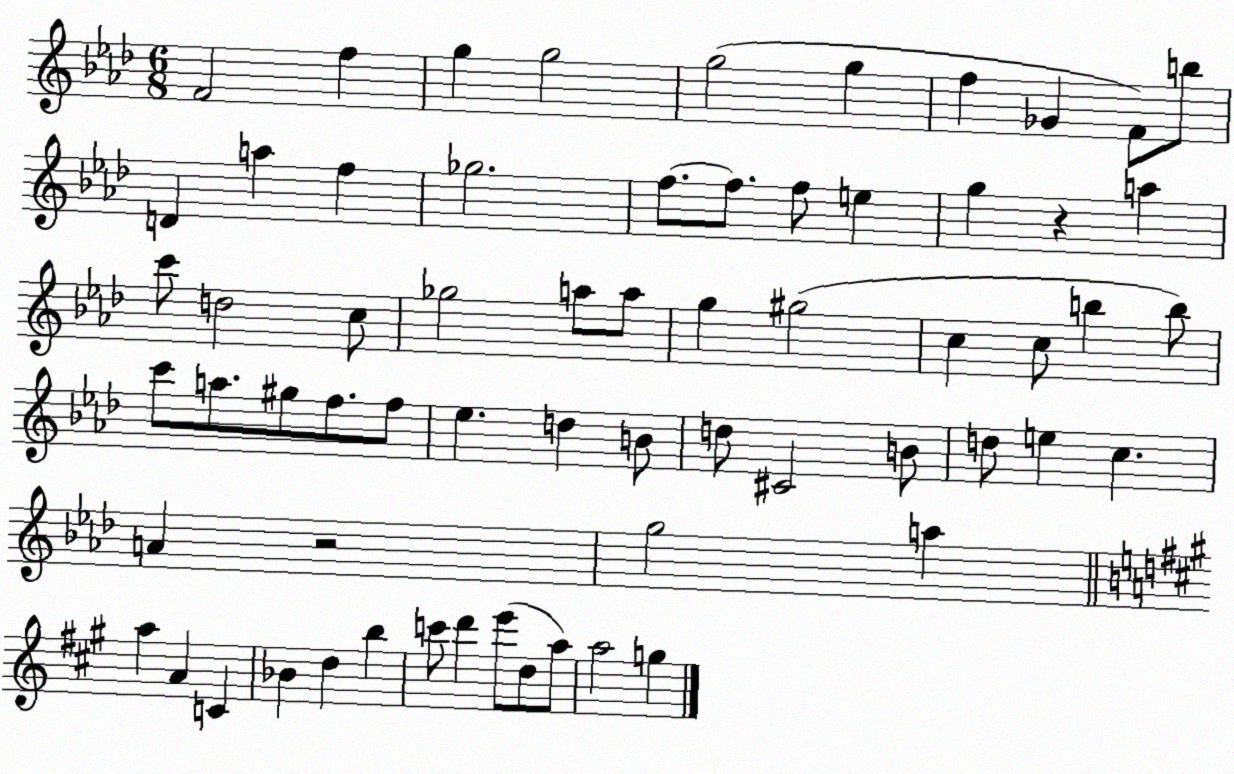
X:1
T:
M:6/8
L:1/8
K:Ab
F4 f2 | g2 g4 | (g4 g2 | f2 _G2 F) =b |
=D2 =a2 f2 | _g6 | f3/2- f3/2 f =e2 | g2 z2 =a2 |
c' =d4 c | _g4 =a =a | g2 (^g4 | c2 c =b2 =b) |
c' =a3/2 ^g f3/2 f | e3 =d2 =B | =d ^C4 =B | =d =e2 c3 |
=A2 z4 | g4 =a2 ||
K:A
a2 A2 =C2 | _B2 d2 =b2 | =c' d'2 (e' d a) | a4 =g2 |]